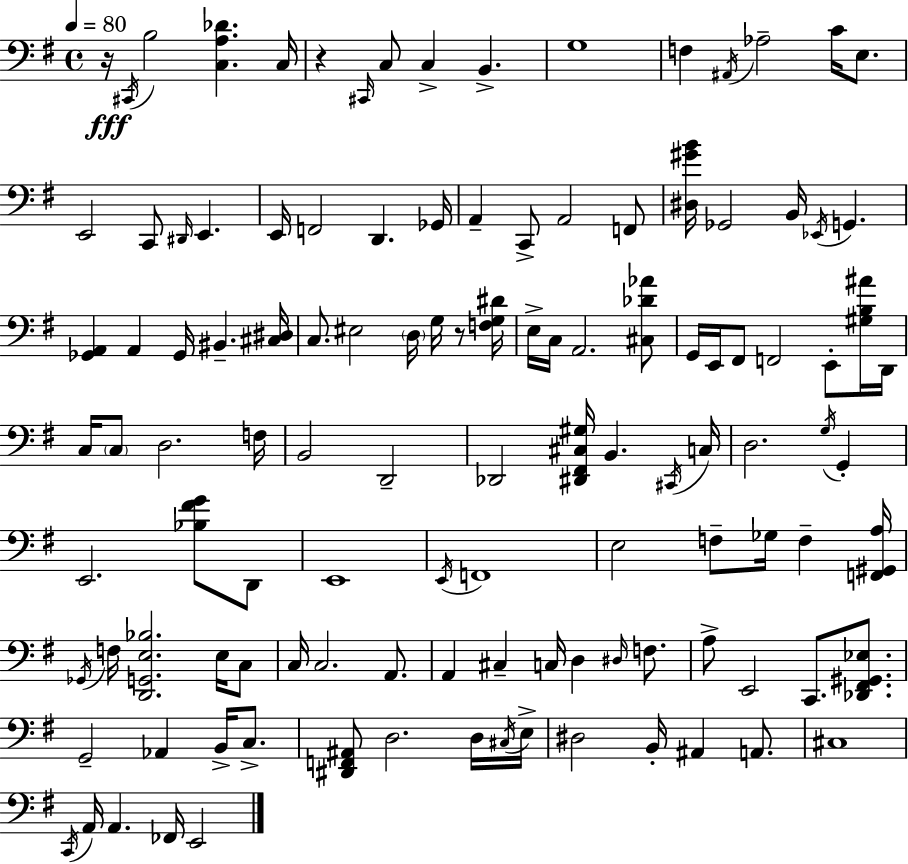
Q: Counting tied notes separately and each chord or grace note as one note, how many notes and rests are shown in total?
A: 117